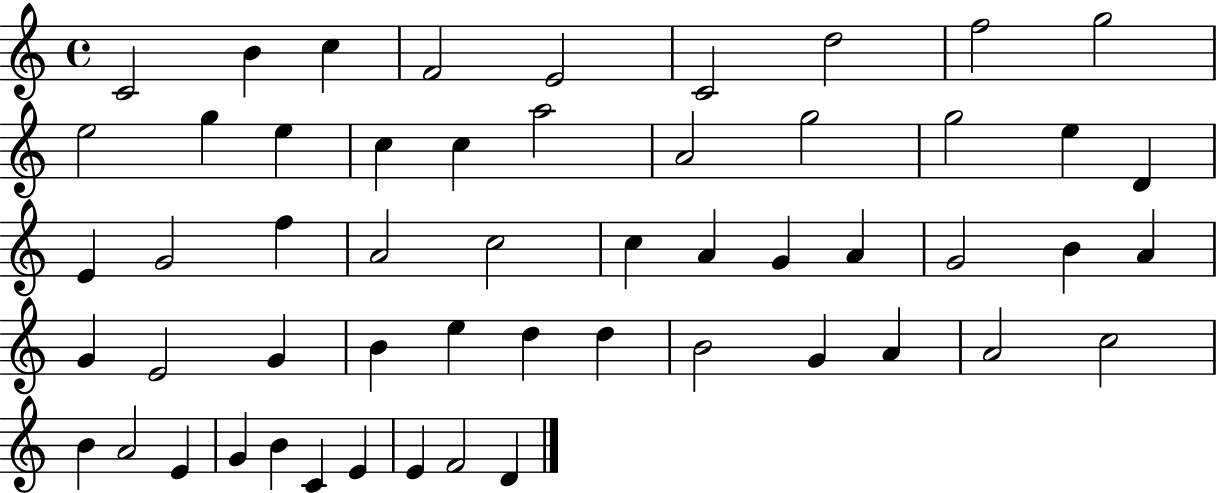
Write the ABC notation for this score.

X:1
T:
M:C
L:1/8
K:C
C4 B2 c2 | F4 E4 | C4 d4 | f4 g4 |
e4 g2 e2 | c2 c2 a4 | A4 g4 | g4 e2 D2 |
E2 G4 f2 | A4 c4 | c2 A2 G2 A2 | G4 B2 A2 |
G2 E4 G2 | B2 e2 d2 d2 | B4 G2 A2 | A4 c4 |
B2 A4 E2 | G2 B2 C2 E2 | E2 F4 D2 |]